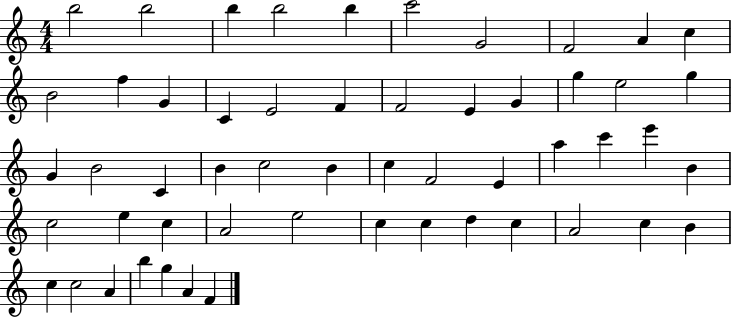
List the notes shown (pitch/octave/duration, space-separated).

B5/h B5/h B5/q B5/h B5/q C6/h G4/h F4/h A4/q C5/q B4/h F5/q G4/q C4/q E4/h F4/q F4/h E4/q G4/q G5/q E5/h G5/q G4/q B4/h C4/q B4/q C5/h B4/q C5/q F4/h E4/q A5/q C6/q E6/q B4/q C5/h E5/q C5/q A4/h E5/h C5/q C5/q D5/q C5/q A4/h C5/q B4/q C5/q C5/h A4/q B5/q G5/q A4/q F4/q